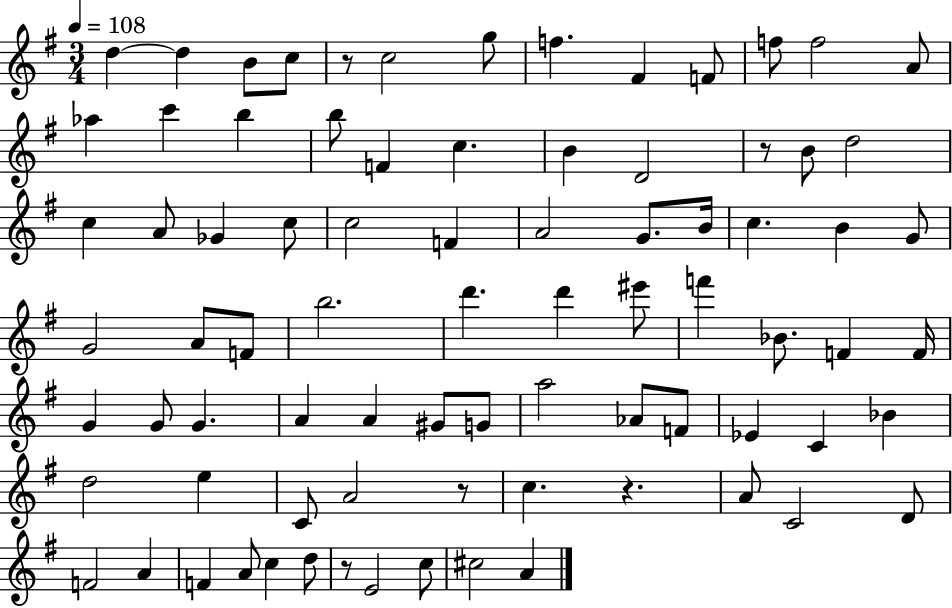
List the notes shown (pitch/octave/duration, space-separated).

D5/q D5/q B4/e C5/e R/e C5/h G5/e F5/q. F#4/q F4/e F5/e F5/h A4/e Ab5/q C6/q B5/q B5/e F4/q C5/q. B4/q D4/h R/e B4/e D5/h C5/q A4/e Gb4/q C5/e C5/h F4/q A4/h G4/e. B4/s C5/q. B4/q G4/e G4/h A4/e F4/e B5/h. D6/q. D6/q E#6/e F6/q Bb4/e. F4/q F4/s G4/q G4/e G4/q. A4/q A4/q G#4/e G4/e A5/h Ab4/e F4/e Eb4/q C4/q Bb4/q D5/h E5/q C4/e A4/h R/e C5/q. R/q. A4/e C4/h D4/e F4/h A4/q F4/q A4/e C5/q D5/e R/e E4/h C5/e C#5/h A4/q